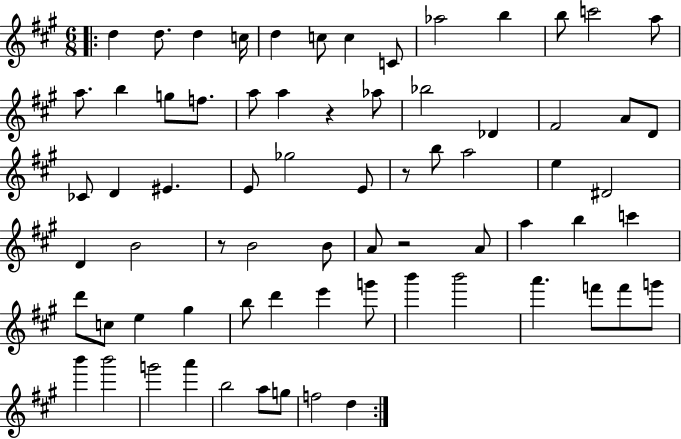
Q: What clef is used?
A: treble